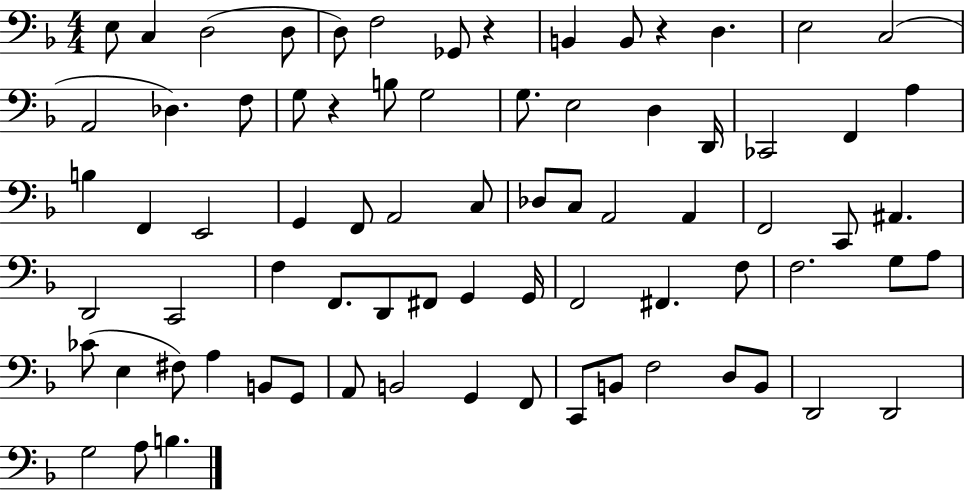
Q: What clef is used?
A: bass